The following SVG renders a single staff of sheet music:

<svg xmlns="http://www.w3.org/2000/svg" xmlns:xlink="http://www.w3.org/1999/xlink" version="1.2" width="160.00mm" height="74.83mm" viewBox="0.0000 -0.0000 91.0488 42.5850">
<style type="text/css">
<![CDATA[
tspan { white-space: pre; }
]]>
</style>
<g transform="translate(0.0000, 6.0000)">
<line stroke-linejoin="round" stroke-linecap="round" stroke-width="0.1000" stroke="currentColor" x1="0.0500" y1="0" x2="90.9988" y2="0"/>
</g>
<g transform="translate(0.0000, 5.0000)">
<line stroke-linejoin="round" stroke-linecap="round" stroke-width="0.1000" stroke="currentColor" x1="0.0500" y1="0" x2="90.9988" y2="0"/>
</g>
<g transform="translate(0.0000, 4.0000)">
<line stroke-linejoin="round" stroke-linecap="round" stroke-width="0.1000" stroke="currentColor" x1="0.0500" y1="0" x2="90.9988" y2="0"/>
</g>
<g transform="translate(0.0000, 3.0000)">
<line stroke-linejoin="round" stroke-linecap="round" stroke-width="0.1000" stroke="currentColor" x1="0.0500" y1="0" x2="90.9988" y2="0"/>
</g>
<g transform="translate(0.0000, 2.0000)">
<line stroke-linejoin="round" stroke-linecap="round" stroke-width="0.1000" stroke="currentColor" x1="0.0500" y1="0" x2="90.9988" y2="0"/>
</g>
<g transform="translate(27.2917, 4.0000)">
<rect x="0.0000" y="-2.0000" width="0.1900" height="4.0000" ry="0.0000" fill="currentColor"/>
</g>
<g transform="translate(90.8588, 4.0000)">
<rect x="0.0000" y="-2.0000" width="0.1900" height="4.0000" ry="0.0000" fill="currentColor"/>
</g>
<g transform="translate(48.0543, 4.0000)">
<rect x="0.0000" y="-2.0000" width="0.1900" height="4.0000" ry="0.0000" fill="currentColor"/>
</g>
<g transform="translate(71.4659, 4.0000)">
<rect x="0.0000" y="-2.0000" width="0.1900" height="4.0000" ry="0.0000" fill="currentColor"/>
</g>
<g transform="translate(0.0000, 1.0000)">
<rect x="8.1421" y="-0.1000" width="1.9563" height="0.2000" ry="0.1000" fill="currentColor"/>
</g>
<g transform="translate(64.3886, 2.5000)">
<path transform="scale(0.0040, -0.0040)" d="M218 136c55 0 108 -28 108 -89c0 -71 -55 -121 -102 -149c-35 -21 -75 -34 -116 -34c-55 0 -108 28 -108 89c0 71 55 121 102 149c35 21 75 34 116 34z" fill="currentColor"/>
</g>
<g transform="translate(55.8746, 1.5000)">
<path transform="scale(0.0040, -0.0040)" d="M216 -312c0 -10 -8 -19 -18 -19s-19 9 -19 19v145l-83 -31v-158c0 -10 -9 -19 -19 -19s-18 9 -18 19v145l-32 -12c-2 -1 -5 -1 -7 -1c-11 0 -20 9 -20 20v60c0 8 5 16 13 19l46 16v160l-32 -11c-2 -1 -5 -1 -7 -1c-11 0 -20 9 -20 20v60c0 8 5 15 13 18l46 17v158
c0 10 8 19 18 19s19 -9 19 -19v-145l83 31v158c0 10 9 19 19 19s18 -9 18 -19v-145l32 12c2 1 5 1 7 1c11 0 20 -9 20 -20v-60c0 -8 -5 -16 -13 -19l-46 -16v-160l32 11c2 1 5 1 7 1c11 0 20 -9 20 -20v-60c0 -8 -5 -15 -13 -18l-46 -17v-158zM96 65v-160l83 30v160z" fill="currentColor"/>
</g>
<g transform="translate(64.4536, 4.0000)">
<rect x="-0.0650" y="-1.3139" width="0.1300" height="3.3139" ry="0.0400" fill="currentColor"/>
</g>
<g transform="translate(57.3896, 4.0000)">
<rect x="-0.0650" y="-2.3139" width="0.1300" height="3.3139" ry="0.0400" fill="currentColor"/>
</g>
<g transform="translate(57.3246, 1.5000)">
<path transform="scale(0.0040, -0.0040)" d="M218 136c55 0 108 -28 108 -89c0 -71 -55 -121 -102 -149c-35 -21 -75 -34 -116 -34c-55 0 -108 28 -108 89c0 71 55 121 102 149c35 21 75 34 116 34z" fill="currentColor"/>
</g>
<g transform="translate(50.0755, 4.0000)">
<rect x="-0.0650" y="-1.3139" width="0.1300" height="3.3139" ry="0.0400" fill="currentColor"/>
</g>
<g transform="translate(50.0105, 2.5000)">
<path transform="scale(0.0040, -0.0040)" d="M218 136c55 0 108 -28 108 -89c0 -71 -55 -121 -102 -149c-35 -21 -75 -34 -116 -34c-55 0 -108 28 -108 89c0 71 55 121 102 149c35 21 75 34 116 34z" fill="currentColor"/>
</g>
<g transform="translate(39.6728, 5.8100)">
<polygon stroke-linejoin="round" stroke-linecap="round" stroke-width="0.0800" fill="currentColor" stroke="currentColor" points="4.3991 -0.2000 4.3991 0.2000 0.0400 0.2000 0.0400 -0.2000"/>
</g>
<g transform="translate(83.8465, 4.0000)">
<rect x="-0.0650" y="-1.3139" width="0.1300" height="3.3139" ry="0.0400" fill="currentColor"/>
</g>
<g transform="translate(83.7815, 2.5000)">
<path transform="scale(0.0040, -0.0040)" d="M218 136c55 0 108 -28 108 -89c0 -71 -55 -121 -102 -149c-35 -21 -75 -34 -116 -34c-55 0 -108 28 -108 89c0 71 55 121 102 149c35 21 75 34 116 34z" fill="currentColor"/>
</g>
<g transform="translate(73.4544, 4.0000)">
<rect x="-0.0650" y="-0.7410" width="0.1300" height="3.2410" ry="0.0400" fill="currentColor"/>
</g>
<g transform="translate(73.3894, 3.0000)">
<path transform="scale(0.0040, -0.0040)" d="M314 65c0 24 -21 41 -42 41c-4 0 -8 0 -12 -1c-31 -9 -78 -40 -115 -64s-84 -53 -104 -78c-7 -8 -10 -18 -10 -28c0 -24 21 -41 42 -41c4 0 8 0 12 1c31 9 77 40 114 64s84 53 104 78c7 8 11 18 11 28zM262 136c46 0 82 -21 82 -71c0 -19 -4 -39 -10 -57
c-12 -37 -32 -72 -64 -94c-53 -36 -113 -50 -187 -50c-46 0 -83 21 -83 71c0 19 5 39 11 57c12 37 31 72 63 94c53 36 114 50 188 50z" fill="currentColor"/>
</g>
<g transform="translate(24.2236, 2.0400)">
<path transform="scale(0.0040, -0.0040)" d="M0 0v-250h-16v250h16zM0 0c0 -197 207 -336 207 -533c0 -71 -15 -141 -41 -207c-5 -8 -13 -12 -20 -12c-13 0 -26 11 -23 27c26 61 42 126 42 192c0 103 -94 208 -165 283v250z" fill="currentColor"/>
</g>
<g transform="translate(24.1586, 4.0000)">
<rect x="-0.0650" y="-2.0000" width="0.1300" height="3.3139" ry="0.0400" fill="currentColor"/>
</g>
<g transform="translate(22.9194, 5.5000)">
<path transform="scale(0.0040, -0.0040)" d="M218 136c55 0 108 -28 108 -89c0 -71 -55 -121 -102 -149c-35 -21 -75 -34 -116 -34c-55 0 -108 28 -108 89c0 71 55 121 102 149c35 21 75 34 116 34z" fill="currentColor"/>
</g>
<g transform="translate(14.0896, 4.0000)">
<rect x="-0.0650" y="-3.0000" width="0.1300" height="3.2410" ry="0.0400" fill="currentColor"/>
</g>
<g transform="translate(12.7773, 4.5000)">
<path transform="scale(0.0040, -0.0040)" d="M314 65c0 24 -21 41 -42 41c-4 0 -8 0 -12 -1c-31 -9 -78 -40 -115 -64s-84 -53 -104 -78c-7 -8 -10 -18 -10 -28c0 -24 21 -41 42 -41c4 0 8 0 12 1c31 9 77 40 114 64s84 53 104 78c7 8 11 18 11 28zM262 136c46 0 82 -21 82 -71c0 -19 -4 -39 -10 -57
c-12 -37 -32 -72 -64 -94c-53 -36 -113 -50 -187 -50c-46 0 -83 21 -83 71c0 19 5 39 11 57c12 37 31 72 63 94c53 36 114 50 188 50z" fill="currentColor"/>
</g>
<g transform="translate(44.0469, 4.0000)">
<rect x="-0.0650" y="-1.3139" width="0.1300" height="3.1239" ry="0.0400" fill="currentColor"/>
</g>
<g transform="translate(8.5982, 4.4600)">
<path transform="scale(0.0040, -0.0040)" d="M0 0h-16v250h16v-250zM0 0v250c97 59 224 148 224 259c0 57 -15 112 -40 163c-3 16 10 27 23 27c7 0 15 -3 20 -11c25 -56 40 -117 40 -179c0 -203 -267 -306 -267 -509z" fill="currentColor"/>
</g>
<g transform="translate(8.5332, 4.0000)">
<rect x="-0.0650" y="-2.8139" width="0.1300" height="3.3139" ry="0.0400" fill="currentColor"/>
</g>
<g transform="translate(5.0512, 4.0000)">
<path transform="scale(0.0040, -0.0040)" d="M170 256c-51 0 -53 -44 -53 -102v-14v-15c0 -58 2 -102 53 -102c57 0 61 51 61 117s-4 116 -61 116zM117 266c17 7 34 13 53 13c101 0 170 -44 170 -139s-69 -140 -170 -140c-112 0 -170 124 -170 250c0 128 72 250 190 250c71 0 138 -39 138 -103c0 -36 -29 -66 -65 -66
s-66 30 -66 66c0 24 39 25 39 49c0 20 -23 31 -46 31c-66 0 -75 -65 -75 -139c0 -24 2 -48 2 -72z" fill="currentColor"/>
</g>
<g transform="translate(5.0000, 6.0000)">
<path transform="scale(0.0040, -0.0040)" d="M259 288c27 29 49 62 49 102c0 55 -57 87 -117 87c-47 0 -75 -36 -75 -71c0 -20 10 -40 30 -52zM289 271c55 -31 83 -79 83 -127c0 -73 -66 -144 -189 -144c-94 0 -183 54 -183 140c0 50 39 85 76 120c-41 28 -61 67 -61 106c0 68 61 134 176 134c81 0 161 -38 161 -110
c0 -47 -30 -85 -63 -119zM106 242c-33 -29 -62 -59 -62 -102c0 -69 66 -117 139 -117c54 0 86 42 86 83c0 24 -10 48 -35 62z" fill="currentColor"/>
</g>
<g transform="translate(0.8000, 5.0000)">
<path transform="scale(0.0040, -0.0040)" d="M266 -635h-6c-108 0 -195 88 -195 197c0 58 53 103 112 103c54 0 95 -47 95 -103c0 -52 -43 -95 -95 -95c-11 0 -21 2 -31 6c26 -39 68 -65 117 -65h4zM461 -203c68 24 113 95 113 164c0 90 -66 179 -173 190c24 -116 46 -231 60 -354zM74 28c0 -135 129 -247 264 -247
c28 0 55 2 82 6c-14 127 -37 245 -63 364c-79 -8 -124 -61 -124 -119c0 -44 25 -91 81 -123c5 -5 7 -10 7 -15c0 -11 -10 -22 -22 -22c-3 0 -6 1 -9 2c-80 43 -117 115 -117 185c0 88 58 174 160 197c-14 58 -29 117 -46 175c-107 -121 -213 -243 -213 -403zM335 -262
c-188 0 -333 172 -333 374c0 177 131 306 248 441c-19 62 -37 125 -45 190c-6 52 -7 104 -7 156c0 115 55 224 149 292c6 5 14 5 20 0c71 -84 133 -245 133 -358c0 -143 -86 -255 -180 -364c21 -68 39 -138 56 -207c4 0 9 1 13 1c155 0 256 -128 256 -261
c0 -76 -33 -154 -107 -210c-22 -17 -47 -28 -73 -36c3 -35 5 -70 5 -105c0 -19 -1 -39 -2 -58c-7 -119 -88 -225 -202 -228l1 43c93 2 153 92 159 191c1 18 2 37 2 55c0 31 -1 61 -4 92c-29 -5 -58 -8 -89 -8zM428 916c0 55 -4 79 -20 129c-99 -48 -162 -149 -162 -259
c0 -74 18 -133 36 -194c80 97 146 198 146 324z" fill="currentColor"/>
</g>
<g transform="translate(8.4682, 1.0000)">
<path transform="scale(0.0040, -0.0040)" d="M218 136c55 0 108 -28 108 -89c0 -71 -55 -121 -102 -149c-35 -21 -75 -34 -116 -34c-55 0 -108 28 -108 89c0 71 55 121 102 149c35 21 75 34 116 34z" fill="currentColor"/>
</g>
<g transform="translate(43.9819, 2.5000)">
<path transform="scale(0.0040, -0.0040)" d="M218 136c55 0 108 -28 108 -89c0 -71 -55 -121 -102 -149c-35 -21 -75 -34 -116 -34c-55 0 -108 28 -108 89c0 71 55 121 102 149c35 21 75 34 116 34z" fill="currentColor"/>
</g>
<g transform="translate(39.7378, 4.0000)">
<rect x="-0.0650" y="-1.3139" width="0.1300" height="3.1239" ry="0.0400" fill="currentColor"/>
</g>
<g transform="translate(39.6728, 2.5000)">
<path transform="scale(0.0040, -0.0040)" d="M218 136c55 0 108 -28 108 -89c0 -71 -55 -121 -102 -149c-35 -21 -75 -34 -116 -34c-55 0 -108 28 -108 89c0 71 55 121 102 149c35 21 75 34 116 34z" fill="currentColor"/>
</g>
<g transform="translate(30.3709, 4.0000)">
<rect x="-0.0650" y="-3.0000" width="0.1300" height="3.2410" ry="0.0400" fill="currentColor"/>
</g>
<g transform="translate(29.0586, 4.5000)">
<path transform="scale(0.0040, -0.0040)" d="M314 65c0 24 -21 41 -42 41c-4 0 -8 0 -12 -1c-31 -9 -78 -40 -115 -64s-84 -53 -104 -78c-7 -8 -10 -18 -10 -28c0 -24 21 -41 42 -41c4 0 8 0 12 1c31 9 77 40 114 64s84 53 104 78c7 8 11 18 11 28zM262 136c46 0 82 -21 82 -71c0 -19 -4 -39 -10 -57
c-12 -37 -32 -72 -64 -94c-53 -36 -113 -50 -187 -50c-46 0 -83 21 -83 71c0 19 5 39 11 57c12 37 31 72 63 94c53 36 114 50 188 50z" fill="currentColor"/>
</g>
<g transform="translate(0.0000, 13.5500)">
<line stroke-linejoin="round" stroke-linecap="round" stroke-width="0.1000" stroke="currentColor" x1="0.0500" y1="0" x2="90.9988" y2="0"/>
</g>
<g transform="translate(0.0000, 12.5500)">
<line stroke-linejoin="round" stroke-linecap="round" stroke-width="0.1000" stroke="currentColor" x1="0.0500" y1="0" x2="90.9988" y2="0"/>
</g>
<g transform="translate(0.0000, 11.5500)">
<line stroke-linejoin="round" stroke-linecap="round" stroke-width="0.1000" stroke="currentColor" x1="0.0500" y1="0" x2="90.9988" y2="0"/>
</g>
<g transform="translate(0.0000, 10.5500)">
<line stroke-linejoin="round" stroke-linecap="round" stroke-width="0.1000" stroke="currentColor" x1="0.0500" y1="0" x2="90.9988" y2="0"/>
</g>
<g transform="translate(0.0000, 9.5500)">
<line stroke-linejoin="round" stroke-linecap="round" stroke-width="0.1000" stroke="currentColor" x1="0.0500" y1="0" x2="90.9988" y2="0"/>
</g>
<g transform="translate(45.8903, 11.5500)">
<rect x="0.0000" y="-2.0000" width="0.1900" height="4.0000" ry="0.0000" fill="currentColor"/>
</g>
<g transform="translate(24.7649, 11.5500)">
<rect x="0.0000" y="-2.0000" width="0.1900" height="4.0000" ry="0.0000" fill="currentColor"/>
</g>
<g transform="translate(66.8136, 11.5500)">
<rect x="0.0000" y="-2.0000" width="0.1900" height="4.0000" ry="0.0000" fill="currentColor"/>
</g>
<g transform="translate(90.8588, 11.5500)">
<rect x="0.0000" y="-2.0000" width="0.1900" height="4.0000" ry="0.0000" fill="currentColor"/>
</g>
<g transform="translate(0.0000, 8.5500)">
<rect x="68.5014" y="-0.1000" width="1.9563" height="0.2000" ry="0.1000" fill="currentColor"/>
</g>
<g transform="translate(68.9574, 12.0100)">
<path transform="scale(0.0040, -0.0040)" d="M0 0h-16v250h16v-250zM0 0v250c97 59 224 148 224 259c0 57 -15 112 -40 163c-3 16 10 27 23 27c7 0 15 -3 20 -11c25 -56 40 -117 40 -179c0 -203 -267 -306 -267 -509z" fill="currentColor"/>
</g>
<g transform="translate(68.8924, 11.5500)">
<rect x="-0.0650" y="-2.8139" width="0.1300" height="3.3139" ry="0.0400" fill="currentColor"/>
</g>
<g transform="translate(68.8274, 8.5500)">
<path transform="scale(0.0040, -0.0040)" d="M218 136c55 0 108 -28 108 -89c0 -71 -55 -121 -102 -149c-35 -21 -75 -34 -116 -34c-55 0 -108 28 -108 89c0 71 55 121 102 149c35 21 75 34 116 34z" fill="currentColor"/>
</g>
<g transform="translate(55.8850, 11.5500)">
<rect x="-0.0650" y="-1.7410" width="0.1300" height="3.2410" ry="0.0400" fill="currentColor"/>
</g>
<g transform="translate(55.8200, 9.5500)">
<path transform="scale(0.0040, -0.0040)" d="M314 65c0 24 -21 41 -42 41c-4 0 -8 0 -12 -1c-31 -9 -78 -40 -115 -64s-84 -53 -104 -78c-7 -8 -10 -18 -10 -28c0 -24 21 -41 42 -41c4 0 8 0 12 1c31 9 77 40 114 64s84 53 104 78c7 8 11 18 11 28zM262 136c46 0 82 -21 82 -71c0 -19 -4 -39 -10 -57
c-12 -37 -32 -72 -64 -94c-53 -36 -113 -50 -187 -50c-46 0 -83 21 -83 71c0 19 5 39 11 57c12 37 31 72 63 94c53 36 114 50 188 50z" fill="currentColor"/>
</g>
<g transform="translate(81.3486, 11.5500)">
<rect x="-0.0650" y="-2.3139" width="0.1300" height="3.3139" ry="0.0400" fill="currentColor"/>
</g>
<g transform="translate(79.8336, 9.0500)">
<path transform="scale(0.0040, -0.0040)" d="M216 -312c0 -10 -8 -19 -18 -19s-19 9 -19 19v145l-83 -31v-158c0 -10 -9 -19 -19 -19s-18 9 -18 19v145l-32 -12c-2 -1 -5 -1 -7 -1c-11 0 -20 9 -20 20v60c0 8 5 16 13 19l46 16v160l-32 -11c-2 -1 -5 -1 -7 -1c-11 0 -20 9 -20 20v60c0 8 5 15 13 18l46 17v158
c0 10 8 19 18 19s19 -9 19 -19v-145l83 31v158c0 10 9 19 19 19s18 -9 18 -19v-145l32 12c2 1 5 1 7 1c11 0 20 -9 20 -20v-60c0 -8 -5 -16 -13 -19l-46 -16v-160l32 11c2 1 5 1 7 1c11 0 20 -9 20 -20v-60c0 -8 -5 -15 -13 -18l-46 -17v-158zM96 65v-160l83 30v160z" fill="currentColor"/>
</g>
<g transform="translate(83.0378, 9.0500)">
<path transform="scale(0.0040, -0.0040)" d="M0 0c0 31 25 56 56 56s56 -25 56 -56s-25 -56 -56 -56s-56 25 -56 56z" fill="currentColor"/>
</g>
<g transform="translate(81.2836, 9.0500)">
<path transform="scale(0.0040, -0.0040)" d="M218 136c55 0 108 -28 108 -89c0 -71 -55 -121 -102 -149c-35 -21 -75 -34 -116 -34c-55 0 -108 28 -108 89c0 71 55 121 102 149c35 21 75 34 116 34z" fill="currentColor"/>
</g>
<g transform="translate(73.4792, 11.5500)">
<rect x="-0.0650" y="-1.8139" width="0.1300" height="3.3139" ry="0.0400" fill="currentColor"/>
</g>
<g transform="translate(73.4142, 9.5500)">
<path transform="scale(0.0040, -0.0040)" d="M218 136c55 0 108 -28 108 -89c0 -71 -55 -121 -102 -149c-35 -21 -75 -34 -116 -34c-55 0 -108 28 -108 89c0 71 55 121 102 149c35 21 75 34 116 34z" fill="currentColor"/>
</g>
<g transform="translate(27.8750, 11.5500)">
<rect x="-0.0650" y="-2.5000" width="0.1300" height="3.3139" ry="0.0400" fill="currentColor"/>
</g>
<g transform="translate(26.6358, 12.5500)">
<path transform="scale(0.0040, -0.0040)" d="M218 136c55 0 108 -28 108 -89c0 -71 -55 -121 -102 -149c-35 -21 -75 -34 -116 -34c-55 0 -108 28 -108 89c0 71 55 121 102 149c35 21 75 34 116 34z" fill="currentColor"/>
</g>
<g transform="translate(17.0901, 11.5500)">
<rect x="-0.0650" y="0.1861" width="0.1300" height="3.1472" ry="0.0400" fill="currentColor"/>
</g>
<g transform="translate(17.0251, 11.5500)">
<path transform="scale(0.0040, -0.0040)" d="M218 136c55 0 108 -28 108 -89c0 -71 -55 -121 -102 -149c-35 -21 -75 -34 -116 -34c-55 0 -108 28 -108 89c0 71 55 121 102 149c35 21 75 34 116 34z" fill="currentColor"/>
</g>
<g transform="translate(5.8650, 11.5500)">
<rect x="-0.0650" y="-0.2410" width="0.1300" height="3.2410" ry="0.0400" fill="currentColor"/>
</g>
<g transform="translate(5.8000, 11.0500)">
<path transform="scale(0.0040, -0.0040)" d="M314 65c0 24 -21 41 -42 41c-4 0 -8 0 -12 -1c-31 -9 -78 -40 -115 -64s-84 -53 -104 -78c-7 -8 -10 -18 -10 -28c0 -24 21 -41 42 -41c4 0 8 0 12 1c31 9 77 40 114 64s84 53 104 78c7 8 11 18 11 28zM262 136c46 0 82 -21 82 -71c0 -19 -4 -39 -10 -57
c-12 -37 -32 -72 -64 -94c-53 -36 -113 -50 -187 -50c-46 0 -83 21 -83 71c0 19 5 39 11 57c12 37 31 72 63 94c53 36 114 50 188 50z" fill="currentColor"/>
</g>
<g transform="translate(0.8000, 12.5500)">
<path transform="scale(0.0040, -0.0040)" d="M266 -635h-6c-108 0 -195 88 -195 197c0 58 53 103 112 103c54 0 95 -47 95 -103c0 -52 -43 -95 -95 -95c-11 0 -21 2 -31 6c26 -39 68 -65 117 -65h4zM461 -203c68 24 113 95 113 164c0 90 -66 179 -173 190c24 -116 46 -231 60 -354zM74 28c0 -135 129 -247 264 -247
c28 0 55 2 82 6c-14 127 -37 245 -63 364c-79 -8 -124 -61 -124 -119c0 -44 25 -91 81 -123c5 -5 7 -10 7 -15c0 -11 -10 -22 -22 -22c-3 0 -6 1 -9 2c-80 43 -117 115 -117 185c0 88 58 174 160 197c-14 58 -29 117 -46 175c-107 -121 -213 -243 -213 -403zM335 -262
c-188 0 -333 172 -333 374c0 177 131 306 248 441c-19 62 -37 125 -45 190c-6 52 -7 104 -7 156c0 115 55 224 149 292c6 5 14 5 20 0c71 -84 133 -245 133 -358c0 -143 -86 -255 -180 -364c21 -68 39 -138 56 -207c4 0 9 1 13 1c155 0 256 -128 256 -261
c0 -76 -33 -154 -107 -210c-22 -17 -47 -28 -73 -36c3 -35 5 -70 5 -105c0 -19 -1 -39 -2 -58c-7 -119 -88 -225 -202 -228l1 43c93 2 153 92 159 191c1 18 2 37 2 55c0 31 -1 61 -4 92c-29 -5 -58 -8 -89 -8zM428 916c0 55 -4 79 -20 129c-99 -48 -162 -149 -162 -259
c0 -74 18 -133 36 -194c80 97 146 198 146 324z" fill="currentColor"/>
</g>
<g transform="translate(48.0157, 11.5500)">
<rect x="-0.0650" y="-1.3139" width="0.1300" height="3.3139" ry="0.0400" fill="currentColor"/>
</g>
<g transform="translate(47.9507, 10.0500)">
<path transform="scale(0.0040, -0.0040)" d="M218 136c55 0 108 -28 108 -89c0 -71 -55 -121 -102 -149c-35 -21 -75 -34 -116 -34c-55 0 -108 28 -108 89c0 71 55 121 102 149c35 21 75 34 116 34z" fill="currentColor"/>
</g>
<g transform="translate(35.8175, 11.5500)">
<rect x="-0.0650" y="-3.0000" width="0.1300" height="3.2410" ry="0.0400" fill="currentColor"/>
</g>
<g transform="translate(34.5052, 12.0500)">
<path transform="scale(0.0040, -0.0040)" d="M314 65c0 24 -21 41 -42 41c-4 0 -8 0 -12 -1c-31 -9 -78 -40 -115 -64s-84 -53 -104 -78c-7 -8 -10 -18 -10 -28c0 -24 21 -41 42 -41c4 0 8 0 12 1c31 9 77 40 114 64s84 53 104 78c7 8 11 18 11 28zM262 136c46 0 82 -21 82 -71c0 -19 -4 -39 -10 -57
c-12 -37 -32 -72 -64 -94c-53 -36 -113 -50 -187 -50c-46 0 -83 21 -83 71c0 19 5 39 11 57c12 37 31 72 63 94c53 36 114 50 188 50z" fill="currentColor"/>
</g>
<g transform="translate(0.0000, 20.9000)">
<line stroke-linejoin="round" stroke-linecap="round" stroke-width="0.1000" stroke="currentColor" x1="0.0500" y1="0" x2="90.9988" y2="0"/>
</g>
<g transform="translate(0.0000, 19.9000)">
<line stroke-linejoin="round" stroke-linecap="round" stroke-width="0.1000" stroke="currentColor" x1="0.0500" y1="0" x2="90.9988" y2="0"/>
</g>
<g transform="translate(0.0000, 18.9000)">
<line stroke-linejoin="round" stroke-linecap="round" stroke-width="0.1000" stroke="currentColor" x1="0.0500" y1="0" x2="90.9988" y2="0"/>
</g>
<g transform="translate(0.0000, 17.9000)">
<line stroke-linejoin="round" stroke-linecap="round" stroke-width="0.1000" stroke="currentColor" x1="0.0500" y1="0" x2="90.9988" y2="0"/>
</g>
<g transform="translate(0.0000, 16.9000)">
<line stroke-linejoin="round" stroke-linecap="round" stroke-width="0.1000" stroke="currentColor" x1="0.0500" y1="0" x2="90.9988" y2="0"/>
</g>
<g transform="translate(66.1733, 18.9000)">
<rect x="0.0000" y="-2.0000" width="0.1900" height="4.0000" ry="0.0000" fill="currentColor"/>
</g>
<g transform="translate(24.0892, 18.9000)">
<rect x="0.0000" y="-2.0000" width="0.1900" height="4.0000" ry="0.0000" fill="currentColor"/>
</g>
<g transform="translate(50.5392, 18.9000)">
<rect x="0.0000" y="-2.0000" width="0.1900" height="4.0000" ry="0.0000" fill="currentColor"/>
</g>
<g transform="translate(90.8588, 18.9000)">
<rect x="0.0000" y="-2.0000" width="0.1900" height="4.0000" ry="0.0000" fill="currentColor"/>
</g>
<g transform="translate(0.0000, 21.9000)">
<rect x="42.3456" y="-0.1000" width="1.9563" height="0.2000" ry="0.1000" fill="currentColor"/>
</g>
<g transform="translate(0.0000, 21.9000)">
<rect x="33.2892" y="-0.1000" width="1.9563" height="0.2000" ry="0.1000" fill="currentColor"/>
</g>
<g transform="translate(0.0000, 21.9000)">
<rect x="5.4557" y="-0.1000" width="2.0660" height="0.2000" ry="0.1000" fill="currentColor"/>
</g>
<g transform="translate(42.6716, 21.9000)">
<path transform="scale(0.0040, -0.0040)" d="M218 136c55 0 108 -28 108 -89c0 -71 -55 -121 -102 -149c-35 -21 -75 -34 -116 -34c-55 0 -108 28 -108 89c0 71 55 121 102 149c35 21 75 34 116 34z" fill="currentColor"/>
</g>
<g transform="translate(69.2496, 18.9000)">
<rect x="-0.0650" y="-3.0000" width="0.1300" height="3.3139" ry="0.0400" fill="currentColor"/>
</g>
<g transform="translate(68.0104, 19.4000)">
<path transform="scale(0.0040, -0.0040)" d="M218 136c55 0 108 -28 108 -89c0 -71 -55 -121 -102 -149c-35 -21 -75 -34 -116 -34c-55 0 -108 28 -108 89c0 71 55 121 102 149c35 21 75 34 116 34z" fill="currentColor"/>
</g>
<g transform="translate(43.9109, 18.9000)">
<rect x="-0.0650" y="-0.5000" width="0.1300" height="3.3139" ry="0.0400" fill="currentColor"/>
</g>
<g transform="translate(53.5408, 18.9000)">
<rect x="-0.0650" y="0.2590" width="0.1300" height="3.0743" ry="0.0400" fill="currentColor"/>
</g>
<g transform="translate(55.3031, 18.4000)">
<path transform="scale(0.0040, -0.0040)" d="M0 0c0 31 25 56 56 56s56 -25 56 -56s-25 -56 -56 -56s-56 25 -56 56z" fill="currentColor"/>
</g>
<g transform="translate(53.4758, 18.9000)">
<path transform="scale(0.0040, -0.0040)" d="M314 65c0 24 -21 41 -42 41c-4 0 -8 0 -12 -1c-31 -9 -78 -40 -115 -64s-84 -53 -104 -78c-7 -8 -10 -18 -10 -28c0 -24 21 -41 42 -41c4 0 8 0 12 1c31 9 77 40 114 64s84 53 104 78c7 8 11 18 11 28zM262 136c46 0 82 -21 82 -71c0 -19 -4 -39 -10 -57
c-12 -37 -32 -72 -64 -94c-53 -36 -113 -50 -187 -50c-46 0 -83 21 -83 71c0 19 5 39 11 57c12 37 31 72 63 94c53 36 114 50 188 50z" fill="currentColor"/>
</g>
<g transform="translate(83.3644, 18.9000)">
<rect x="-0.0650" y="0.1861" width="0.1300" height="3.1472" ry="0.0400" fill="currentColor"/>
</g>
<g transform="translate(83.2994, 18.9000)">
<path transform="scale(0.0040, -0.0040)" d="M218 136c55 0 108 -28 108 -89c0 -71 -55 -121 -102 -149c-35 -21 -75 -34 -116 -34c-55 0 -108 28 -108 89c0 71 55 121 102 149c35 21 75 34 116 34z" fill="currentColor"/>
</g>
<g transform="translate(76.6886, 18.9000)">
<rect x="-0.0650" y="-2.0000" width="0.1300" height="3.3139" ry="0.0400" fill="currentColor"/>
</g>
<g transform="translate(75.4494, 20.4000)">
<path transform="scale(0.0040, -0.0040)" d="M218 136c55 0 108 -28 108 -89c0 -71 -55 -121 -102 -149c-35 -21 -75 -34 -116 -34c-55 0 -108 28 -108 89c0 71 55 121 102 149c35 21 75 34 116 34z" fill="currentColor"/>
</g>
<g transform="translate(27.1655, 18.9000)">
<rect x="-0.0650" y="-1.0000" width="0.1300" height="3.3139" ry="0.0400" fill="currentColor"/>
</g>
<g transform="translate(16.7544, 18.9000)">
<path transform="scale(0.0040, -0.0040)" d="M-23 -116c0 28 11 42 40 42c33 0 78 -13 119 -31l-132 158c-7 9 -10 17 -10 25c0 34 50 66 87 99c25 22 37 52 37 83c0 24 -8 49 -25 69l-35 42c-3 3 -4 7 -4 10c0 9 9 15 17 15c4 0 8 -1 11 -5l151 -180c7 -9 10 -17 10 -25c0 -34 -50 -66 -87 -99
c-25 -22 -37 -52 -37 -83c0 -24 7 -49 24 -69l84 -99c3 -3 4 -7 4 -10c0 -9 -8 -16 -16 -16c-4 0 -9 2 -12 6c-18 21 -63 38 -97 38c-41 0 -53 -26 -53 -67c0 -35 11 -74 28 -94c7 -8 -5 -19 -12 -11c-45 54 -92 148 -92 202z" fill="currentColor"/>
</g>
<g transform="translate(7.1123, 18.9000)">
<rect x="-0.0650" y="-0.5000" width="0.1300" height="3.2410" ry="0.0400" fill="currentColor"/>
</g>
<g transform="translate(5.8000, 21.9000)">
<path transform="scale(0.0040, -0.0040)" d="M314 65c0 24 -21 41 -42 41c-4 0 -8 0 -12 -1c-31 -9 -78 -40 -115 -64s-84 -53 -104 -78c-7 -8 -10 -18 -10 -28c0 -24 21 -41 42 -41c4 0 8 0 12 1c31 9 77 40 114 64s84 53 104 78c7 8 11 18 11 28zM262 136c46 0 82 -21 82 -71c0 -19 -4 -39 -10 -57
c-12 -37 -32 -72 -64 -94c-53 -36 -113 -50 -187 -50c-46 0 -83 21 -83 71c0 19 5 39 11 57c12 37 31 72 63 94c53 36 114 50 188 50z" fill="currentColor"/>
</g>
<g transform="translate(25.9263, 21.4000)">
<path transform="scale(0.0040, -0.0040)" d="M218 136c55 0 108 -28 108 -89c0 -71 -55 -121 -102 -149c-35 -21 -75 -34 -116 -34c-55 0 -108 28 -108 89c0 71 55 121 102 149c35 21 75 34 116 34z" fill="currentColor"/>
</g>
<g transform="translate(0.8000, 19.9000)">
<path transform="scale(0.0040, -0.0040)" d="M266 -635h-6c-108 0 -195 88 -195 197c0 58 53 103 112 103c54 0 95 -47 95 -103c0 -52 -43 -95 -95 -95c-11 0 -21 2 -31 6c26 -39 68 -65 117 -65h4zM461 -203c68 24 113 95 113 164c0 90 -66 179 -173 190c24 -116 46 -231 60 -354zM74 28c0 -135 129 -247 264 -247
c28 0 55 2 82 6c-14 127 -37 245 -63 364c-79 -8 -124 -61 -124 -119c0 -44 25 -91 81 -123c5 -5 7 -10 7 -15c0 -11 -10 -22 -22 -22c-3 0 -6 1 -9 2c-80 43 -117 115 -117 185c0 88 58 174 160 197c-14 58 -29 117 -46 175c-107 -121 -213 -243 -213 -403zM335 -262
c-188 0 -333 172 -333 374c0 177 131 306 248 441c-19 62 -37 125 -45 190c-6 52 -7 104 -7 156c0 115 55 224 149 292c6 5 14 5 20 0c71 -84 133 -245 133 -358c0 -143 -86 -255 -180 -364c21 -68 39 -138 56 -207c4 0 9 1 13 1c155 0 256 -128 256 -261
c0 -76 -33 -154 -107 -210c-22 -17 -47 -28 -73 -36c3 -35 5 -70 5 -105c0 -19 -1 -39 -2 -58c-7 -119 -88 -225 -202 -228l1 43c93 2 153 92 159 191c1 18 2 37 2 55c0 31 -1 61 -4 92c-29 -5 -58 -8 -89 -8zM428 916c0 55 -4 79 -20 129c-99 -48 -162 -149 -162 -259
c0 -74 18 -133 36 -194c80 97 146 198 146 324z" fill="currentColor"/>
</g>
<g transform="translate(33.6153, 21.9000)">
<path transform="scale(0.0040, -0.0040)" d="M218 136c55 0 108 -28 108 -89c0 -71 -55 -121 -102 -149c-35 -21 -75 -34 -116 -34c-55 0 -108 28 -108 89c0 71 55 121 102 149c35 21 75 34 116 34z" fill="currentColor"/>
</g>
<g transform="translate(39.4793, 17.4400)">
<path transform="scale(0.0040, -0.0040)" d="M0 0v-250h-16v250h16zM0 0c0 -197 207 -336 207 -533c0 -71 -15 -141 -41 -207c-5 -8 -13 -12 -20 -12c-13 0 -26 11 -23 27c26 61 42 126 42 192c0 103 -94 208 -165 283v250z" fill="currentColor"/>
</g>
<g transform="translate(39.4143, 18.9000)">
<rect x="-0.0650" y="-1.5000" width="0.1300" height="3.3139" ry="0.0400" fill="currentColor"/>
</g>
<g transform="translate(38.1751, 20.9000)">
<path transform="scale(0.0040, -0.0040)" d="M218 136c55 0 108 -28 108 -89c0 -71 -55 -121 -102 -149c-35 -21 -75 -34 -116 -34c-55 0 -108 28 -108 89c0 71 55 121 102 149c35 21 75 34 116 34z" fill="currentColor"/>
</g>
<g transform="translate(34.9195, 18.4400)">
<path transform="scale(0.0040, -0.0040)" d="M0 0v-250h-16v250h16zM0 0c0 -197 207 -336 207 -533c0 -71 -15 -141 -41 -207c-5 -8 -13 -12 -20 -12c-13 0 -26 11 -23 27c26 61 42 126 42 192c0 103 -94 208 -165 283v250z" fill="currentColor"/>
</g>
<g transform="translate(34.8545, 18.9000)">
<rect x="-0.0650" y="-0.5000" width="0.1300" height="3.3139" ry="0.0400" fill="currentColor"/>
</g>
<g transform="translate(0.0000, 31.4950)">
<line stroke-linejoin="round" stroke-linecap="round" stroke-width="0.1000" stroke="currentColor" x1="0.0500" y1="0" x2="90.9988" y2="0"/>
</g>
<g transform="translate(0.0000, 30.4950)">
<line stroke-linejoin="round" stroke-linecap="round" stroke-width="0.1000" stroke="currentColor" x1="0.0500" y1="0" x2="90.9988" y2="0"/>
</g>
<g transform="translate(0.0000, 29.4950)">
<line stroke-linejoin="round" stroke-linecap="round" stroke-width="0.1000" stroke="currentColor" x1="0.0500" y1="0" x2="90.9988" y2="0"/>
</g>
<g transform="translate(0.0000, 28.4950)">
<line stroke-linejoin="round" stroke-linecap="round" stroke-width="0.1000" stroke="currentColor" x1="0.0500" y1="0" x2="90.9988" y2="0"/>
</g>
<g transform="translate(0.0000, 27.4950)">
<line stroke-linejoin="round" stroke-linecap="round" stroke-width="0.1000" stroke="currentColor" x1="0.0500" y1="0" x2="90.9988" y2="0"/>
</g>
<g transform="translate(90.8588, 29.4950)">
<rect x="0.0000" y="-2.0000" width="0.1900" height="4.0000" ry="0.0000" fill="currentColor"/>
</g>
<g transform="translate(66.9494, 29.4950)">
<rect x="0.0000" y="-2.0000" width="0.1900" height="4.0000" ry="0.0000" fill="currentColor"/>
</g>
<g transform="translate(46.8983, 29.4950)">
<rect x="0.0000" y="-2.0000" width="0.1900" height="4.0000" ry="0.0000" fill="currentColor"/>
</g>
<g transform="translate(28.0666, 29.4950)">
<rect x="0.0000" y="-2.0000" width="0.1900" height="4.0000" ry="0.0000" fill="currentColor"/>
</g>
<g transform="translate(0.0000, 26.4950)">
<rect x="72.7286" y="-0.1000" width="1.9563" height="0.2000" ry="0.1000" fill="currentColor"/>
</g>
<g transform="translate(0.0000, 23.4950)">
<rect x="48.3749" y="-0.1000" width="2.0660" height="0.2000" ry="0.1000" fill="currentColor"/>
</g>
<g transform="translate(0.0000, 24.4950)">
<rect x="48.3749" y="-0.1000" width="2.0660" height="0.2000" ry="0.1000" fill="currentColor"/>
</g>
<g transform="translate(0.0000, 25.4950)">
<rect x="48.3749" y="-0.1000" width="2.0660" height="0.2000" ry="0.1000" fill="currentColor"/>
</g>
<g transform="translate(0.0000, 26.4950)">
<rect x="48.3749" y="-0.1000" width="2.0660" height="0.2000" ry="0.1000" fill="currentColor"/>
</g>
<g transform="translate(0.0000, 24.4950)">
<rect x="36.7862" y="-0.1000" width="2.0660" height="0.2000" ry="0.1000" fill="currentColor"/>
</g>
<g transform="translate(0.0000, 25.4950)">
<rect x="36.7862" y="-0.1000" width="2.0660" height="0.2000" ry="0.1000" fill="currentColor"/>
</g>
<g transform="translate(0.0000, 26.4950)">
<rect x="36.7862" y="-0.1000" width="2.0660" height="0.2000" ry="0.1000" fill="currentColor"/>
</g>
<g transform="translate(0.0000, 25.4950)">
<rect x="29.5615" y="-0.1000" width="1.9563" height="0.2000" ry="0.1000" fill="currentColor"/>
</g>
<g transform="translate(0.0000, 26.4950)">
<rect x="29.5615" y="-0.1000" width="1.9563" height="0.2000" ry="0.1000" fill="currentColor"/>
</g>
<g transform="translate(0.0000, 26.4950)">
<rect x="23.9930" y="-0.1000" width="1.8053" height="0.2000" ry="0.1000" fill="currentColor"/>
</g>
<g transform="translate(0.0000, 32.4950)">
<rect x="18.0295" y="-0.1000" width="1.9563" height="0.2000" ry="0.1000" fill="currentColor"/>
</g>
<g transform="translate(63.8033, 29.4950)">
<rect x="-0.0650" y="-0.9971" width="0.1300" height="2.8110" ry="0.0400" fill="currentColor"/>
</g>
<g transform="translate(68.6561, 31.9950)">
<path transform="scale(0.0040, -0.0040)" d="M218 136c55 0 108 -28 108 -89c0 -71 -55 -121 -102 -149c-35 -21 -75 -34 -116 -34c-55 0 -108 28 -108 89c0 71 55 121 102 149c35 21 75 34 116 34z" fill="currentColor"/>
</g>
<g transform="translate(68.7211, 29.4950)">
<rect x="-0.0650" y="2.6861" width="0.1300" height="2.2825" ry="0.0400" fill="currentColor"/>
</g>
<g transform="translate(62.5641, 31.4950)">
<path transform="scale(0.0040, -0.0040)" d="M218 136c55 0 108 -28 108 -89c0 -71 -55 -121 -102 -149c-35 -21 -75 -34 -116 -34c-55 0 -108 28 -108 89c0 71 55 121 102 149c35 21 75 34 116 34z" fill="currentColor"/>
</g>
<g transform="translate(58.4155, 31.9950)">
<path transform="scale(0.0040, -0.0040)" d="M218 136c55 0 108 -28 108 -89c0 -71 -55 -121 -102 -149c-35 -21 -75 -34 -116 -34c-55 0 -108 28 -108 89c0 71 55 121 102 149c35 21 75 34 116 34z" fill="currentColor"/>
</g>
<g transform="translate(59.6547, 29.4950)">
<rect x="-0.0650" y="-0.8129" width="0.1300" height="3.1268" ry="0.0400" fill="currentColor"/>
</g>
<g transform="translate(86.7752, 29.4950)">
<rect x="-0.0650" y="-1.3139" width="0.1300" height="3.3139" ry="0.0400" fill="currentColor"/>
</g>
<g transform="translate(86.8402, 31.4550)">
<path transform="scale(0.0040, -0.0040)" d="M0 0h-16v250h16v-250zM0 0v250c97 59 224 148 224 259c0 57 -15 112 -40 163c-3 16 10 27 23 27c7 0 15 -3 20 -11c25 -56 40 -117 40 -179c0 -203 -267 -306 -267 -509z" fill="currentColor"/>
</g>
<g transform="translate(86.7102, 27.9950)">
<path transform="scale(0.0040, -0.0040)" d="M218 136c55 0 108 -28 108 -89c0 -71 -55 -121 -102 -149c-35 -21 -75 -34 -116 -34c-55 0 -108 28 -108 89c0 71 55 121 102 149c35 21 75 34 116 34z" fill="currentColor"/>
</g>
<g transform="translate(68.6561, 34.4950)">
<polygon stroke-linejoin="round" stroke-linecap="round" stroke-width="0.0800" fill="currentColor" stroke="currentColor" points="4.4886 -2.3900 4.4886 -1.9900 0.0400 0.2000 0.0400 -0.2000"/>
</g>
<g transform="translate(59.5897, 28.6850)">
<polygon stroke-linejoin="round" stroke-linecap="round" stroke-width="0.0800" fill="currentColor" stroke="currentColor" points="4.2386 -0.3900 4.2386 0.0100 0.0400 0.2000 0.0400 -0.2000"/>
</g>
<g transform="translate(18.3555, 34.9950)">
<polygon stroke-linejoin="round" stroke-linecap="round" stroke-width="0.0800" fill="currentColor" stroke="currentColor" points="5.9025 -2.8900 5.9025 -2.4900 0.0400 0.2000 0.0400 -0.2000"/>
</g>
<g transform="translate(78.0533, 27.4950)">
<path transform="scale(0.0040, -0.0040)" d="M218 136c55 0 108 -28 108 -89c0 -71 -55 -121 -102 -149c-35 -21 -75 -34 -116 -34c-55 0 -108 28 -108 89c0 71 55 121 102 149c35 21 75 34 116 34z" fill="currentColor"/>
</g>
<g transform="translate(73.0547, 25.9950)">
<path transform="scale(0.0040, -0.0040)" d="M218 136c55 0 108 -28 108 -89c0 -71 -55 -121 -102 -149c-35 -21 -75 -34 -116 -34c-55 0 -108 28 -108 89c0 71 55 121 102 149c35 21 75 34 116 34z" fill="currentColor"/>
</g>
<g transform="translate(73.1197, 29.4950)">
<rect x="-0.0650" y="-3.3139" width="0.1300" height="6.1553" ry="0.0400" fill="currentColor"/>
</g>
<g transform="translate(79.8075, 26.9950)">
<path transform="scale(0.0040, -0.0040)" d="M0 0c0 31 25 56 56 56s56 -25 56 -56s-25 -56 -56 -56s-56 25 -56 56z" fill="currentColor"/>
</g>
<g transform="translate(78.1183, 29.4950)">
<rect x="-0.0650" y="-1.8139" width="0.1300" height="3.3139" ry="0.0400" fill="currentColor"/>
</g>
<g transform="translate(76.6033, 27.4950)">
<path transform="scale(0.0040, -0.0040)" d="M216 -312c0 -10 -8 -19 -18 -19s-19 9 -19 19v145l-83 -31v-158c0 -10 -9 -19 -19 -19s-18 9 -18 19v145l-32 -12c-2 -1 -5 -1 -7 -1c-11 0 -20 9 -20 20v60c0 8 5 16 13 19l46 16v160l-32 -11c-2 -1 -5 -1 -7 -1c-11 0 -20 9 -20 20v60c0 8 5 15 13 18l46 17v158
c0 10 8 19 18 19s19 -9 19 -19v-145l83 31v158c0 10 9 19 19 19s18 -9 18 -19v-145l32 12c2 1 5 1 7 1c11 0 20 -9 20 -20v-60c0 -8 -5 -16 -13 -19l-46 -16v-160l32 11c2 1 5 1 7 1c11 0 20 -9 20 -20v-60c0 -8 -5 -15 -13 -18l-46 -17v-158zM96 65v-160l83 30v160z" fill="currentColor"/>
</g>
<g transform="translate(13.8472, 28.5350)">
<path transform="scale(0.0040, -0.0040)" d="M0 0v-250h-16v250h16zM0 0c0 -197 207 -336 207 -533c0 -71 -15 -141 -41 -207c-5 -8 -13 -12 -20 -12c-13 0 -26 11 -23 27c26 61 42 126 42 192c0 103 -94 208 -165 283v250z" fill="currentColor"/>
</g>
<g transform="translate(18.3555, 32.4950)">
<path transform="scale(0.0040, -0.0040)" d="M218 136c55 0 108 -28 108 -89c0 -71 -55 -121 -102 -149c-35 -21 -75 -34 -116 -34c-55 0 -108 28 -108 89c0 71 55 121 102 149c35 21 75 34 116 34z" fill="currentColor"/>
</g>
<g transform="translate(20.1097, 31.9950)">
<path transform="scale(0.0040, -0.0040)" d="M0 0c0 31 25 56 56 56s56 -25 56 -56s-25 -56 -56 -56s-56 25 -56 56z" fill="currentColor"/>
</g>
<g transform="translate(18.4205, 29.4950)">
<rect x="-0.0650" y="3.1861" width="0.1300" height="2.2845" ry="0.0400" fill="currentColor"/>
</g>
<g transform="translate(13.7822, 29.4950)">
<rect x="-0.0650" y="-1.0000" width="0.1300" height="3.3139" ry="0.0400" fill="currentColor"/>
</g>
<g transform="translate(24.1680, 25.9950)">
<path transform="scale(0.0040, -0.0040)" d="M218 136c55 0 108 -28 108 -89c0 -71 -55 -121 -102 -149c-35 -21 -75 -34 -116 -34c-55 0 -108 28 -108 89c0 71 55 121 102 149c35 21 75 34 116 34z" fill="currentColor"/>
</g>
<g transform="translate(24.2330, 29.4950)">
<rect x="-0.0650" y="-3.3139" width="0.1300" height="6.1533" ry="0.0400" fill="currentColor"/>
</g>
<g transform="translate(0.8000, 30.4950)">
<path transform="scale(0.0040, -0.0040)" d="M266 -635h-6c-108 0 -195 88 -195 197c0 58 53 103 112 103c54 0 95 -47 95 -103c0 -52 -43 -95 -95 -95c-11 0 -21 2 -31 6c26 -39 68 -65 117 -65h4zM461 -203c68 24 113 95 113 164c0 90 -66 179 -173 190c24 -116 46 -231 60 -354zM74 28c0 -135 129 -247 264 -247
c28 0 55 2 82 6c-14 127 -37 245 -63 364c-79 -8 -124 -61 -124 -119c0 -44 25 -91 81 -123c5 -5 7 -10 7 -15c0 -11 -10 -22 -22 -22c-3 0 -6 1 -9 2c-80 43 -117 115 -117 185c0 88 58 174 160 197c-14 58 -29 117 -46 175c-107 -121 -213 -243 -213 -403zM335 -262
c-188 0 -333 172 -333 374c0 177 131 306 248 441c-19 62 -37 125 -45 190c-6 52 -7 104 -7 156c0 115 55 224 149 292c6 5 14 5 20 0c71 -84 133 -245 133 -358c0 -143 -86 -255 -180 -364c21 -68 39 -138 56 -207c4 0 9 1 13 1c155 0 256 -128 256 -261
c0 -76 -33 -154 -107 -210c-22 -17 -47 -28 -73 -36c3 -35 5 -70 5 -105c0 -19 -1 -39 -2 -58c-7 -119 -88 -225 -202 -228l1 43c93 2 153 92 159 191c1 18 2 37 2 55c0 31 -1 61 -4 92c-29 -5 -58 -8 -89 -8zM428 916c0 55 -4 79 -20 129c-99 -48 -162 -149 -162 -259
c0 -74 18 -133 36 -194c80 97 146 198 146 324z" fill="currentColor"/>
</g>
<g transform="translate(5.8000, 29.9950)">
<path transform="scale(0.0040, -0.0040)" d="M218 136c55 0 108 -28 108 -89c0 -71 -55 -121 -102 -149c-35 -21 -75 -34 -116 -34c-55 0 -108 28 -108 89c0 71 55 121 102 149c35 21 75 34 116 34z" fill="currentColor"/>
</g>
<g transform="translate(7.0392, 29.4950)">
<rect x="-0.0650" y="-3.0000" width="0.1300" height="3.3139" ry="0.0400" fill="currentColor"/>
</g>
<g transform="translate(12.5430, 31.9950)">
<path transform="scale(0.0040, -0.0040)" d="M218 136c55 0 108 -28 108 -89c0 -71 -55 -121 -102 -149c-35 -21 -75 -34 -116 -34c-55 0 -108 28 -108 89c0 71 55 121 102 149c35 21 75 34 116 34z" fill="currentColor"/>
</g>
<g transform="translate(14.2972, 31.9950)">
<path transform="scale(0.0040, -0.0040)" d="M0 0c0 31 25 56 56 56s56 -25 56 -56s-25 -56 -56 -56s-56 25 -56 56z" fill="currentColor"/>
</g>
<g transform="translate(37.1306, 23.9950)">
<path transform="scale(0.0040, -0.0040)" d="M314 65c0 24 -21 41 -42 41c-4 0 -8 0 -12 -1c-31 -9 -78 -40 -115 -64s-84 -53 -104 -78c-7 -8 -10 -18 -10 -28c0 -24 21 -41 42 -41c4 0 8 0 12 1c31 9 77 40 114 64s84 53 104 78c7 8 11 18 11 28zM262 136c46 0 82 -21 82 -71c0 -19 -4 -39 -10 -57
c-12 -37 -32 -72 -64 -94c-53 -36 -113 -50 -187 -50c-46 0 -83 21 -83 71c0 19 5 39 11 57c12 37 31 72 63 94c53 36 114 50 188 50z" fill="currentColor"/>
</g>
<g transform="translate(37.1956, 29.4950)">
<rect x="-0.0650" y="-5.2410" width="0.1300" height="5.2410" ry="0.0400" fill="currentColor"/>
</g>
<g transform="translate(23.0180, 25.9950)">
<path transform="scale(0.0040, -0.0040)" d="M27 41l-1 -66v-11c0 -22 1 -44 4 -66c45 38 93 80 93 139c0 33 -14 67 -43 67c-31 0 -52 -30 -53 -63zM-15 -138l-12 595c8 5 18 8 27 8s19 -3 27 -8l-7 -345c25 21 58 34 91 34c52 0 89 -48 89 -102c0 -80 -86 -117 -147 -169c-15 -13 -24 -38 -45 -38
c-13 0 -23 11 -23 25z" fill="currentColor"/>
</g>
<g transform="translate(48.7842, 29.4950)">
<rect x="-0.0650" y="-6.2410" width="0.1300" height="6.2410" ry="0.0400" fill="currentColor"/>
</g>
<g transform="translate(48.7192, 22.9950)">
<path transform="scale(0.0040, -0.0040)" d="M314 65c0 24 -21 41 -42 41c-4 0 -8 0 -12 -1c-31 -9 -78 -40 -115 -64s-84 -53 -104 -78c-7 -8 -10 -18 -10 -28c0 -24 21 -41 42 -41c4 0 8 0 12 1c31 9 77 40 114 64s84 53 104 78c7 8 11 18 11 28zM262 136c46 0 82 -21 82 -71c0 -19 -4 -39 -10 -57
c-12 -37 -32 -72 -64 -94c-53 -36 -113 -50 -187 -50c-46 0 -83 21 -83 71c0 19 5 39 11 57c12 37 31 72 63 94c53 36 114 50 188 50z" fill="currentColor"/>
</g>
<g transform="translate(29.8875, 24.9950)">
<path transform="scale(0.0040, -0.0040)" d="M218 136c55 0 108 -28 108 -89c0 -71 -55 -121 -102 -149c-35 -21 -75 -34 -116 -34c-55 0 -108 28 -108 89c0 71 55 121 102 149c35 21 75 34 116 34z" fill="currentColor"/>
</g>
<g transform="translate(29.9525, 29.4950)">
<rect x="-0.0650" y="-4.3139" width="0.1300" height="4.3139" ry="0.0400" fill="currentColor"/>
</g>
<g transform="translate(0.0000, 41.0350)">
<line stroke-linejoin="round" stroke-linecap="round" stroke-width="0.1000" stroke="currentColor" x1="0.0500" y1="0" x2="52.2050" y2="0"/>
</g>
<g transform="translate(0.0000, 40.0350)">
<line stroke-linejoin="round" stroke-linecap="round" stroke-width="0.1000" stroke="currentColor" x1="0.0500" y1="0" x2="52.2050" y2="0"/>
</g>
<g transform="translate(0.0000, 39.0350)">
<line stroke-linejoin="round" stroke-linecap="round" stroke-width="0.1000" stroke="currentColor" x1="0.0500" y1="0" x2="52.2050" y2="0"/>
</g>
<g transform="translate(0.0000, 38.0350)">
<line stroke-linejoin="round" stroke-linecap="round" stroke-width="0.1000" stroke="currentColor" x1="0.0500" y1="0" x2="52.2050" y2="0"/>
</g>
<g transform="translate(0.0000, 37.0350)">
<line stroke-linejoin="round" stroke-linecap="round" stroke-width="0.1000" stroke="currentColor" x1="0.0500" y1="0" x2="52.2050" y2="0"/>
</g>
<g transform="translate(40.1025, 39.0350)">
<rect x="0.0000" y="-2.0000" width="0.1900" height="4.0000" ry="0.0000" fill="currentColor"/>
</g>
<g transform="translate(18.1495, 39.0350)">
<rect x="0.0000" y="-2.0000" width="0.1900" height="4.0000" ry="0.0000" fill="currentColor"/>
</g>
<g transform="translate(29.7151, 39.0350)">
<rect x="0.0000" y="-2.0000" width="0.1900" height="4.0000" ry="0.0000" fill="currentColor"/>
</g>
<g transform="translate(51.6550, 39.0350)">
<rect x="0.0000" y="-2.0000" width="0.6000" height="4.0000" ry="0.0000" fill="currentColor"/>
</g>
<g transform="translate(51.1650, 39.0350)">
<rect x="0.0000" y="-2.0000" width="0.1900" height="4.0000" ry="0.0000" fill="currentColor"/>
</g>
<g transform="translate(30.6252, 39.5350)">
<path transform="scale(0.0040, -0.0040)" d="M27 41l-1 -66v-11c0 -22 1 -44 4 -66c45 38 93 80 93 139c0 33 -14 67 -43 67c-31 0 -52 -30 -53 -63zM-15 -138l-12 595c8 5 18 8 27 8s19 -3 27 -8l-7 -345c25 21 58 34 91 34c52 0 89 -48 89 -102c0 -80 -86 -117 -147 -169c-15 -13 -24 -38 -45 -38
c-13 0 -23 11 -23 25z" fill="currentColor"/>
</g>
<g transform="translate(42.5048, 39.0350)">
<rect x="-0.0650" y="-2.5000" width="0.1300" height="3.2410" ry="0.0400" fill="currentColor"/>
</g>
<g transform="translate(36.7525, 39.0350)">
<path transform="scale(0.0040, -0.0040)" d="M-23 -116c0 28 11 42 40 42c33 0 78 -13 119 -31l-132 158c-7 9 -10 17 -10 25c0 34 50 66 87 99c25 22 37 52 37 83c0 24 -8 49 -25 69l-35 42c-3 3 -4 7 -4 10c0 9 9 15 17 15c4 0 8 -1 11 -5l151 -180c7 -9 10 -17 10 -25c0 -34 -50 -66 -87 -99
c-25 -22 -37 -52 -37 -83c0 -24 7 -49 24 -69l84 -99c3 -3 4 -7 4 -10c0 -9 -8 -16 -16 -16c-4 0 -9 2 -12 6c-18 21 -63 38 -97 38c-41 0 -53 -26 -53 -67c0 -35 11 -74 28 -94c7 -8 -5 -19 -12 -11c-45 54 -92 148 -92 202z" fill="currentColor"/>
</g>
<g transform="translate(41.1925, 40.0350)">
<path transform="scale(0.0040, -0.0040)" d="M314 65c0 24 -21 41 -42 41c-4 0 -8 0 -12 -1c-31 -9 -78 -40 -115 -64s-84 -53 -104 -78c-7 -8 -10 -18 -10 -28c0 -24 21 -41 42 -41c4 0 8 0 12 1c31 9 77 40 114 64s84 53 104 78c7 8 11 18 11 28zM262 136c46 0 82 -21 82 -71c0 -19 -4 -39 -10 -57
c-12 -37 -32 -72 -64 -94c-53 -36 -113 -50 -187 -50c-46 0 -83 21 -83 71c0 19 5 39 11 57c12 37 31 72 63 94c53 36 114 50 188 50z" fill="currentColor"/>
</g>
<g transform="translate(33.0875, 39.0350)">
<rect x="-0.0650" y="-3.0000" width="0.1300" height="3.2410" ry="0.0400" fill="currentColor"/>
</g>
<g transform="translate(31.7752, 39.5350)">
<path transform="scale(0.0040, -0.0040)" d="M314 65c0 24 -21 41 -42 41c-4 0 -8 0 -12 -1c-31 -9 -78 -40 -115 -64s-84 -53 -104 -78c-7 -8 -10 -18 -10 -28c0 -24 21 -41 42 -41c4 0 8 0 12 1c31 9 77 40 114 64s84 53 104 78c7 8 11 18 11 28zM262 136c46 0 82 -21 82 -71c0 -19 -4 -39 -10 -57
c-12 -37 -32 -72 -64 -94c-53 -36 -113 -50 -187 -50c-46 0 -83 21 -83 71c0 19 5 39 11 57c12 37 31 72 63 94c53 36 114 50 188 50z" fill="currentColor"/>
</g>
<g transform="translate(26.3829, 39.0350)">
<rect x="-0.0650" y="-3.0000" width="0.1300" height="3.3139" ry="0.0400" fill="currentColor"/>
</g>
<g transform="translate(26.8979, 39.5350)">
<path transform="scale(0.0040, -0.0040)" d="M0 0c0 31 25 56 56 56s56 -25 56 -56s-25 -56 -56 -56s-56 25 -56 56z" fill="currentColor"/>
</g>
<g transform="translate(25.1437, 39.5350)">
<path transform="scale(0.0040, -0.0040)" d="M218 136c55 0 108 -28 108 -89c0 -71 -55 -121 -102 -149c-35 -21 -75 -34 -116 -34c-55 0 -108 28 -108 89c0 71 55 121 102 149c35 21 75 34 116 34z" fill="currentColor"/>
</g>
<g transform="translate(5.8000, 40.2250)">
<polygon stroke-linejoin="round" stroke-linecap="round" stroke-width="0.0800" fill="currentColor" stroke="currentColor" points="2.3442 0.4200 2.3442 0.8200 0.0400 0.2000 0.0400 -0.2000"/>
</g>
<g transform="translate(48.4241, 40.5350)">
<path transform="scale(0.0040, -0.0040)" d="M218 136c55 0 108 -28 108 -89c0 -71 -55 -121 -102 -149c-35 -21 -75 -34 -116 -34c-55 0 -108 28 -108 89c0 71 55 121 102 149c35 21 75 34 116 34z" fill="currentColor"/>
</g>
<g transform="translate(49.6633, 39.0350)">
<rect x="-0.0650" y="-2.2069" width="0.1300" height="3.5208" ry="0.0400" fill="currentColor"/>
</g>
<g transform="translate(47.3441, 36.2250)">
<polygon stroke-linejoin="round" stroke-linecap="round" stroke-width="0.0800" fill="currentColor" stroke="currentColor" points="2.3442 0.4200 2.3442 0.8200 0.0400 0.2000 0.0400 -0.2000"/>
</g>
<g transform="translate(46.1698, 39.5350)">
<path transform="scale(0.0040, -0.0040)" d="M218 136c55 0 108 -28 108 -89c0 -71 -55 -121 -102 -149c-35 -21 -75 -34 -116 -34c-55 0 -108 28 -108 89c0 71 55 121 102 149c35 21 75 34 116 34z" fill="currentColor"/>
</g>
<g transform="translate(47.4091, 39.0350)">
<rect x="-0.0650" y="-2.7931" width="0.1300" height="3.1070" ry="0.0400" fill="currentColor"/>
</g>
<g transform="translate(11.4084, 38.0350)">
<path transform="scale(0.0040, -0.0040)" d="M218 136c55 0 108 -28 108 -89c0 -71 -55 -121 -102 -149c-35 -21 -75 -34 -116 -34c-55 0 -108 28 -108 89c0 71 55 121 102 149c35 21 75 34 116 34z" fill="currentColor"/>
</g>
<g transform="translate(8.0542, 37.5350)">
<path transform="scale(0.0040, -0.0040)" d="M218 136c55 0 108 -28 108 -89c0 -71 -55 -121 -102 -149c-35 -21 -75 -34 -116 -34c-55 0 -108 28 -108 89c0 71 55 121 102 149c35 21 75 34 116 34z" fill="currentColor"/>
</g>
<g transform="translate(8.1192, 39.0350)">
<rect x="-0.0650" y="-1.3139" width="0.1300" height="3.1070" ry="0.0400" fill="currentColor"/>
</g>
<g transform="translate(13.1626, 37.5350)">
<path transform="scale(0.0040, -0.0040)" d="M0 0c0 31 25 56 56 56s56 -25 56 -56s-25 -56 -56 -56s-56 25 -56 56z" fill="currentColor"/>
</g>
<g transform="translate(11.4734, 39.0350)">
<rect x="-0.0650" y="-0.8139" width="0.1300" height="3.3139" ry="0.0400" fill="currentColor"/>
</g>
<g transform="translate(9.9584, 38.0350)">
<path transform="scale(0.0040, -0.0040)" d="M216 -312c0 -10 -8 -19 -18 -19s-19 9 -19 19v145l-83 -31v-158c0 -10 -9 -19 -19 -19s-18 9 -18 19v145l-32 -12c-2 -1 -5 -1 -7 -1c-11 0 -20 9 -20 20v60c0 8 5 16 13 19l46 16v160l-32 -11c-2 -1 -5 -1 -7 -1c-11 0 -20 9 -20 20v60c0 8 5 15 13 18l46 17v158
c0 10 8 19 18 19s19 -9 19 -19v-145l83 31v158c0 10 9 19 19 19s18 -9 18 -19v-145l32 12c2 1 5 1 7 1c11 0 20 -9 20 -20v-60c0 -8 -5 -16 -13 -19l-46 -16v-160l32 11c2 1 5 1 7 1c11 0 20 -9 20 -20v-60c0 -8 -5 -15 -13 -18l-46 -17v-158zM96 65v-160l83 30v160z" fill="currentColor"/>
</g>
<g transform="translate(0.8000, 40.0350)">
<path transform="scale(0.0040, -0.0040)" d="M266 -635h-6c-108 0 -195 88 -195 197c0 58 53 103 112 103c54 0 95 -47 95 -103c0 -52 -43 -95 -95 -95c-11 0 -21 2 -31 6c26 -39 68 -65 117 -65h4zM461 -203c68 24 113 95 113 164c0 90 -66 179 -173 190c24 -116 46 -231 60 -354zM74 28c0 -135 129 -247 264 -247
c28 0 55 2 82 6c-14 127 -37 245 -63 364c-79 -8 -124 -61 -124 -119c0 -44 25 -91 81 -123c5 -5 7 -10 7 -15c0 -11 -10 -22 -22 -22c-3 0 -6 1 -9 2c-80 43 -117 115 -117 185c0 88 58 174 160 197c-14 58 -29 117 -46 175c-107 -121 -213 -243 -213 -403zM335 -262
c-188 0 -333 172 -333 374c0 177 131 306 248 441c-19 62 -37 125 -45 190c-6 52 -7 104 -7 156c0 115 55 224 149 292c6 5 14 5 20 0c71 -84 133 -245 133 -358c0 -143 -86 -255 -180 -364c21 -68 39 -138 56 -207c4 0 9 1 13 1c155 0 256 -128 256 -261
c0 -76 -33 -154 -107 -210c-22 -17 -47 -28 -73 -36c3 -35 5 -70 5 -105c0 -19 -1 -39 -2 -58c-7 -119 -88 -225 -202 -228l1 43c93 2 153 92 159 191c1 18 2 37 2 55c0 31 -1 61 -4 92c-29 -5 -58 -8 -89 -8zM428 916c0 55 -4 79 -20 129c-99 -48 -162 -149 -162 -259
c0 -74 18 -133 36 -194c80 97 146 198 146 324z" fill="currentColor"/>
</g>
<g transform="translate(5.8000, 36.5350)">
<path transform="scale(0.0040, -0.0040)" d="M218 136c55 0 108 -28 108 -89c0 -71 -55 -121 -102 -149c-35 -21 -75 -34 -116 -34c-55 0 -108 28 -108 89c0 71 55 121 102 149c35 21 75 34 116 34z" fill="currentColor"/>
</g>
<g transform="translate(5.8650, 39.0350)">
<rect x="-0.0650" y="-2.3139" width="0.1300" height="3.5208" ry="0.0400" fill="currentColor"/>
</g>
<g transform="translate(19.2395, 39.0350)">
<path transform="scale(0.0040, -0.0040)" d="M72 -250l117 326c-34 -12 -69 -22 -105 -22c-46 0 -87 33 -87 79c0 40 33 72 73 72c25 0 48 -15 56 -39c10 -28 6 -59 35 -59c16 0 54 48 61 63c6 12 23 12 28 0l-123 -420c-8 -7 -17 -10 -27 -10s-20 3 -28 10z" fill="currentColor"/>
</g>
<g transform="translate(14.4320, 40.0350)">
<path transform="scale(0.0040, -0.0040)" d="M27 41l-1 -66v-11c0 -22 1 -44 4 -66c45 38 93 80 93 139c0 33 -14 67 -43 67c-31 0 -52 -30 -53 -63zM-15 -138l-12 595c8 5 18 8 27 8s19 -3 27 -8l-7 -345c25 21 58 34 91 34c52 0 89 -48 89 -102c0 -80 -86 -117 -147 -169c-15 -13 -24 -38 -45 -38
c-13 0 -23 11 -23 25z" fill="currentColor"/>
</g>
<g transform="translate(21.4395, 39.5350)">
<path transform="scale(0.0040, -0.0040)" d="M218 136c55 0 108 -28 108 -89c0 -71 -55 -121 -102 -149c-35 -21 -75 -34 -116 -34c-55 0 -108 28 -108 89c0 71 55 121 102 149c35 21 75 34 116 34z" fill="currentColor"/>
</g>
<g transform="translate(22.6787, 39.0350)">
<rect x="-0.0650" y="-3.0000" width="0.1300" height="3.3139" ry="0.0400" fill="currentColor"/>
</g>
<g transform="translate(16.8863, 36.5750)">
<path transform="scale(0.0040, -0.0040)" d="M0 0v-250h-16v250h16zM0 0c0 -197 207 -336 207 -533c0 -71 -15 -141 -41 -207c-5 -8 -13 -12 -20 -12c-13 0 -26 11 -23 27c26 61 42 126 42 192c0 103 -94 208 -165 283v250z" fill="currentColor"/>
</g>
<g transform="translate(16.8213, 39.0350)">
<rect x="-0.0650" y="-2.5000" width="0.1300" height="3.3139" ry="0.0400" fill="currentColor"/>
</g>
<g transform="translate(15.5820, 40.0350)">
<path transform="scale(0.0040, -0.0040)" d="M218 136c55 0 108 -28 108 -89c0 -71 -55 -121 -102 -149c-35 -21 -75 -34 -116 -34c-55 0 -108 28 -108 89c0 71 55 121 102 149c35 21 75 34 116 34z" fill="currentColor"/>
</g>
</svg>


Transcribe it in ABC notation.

X:1
T:
M:6/8
L:1/8
K:C
a A4 F | A4 e e | e2 ^g2 e2 | d4 e2 |
c4 B2 | G2 A4 | e2 f4 | a f2 ^g3 |
C4 z2 | D2 C E C2 | B6 | A2 F2 B2 |
A2 D3/2 C3/2 _b | d'2 f'4 | a'4 D E | D b ^f3 e |
g e ^d3 _G | z A2 A3 | _A4 z2 | G4 A F |]